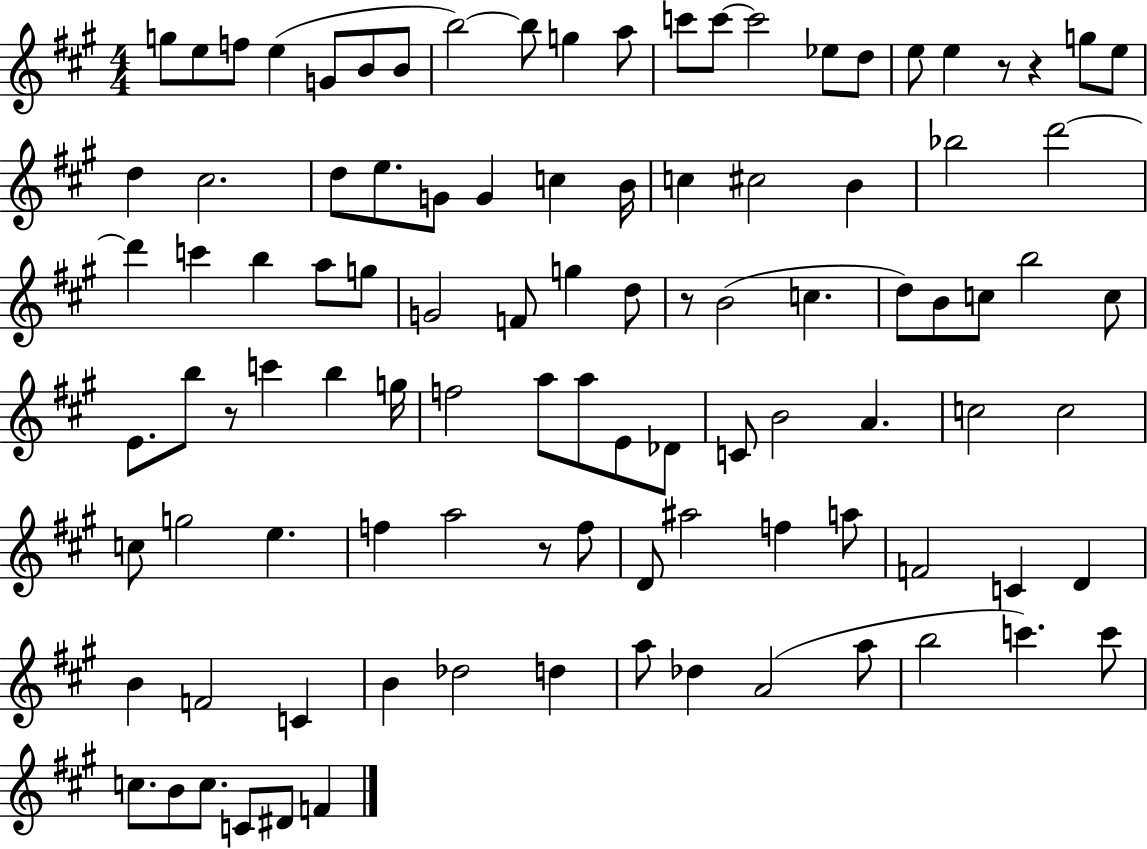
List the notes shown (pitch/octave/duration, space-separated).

G5/e E5/e F5/e E5/q G4/e B4/e B4/e B5/h B5/e G5/q A5/e C6/e C6/e C6/h Eb5/e D5/e E5/e E5/q R/e R/q G5/e E5/e D5/q C#5/h. D5/e E5/e. G4/e G4/q C5/q B4/s C5/q C#5/h B4/q Bb5/h D6/h D6/q C6/q B5/q A5/e G5/e G4/h F4/e G5/q D5/e R/e B4/h C5/q. D5/e B4/e C5/e B5/h C5/e E4/e. B5/e R/e C6/q B5/q G5/s F5/h A5/e A5/e E4/e Db4/e C4/e B4/h A4/q. C5/h C5/h C5/e G5/h E5/q. F5/q A5/h R/e F5/e D4/e A#5/h F5/q A5/e F4/h C4/q D4/q B4/q F4/h C4/q B4/q Db5/h D5/q A5/e Db5/q A4/h A5/e B5/h C6/q. C6/e C5/e. B4/e C5/e. C4/e D#4/e F4/q